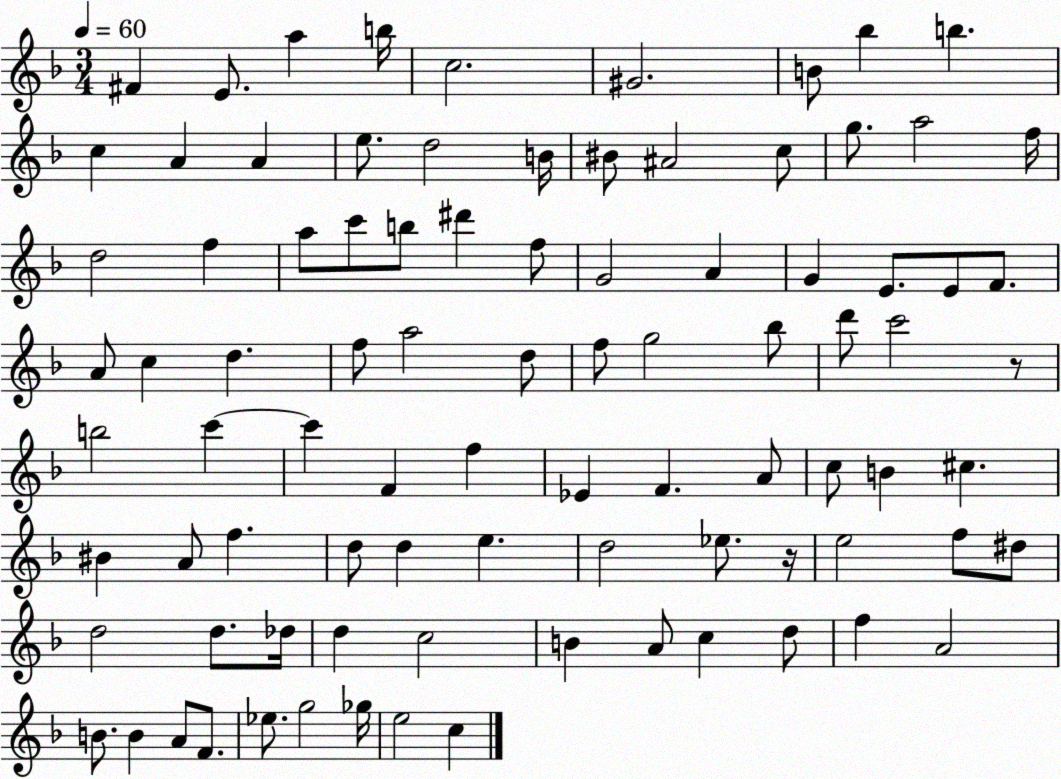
X:1
T:
M:3/4
L:1/8
Q:1/4=60
K:F
^F2 E3/2 a2 =b/2 | c6 | ^G6 | =B _b2 =b3 |
c2 A2 A2 | e3/2 d4 =B/2 | ^B ^A4 c | g3/2 a4 f/2 |
d4 f2 | a c' =b ^d'2 f | G4 A2 | G2 E3/2 E F3/2 |
A c2 d3 | f a4 d | f g4 b | d' c'4 z |
=b4 c'2- | c'2 F2 f2 | _E2 F3 A | c =B2 ^c3 |
^B2 A f3 | d d2 e3 | d4 _e3/2 z/2 | e4 f ^d |
d4 d3/2 _d/2 | d2 c4 | =B2 A c2 d | f2 A4 |
=B3/2 =B2 A F3/2 | _e3/2 g4 _g/2 | e4 c2 |]